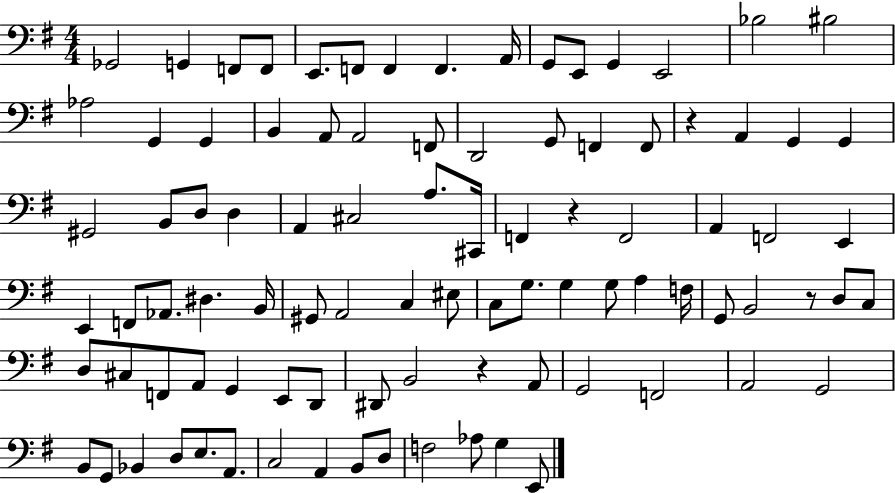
Gb2/h G2/q F2/e F2/e E2/e. F2/e F2/q F2/q. A2/s G2/e E2/e G2/q E2/h Bb3/h B#3/h Ab3/h G2/q G2/q B2/q A2/e A2/h F2/e D2/h G2/e F2/q F2/e R/q A2/q G2/q G2/q G#2/h B2/e D3/e D3/q A2/q C#3/h A3/e. C#2/s F2/q R/q F2/h A2/q F2/h E2/q E2/q F2/e Ab2/e. D#3/q. B2/s G#2/e A2/h C3/q E#3/e C3/e G3/e. G3/q G3/e A3/q F3/s G2/e B2/h R/e D3/e C3/e D3/e C#3/e F2/e A2/e G2/q E2/e D2/e D#2/e B2/h R/q A2/e G2/h F2/h A2/h G2/h B2/e G2/e Bb2/q D3/e E3/e. A2/e. C3/h A2/q B2/e D3/e F3/h Ab3/e G3/q E2/e